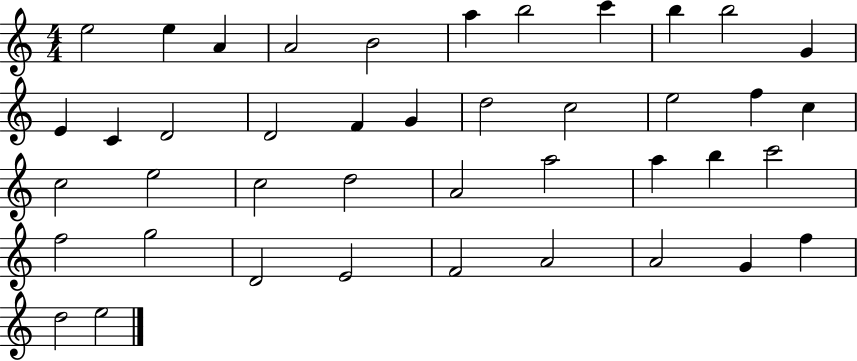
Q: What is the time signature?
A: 4/4